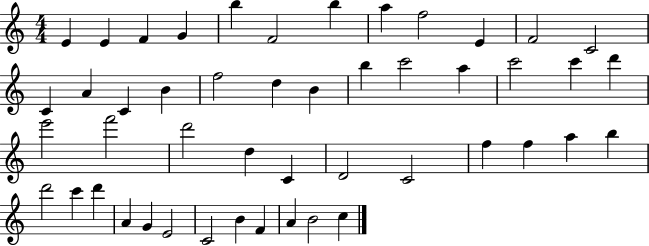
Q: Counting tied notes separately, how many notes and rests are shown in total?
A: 48